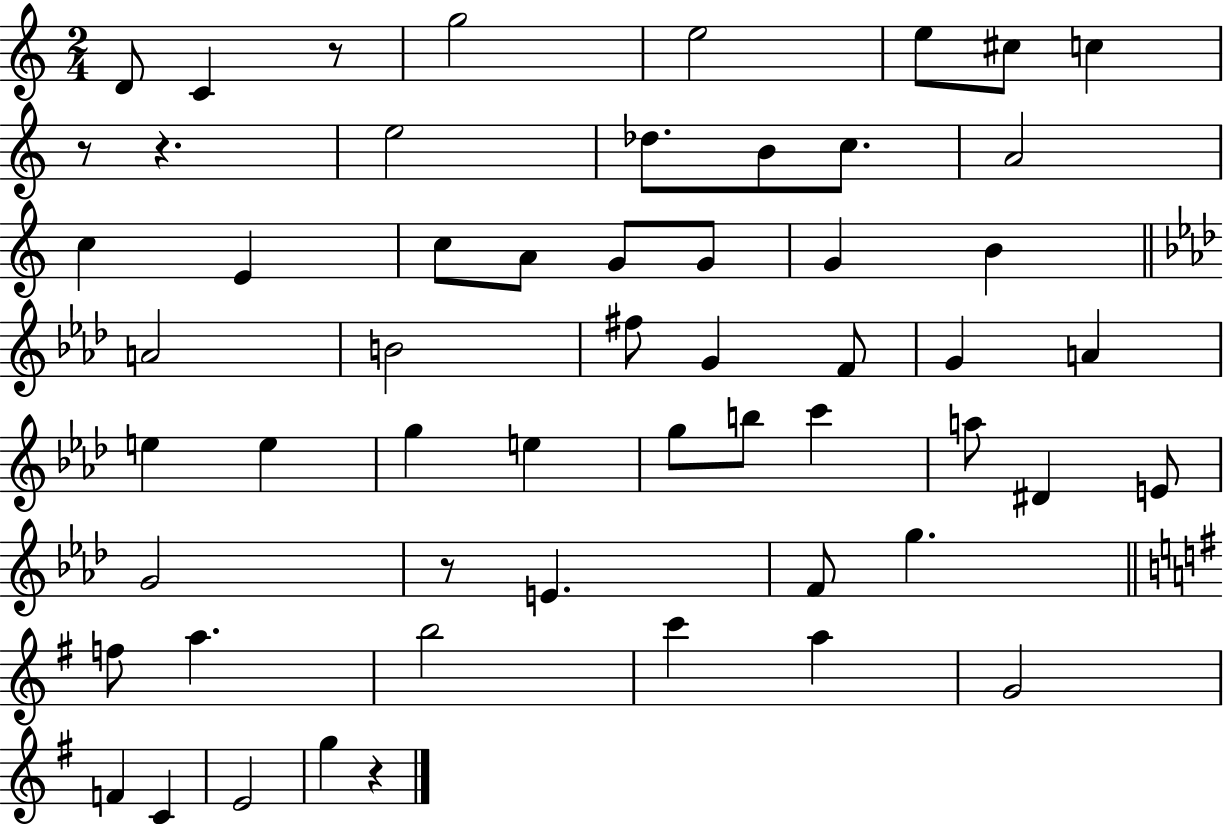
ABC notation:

X:1
T:
M:2/4
L:1/8
K:C
D C2 z | g4 | e4 | e ^c =c2 |
z z3 | e4 | _d3/2 B c3/2 | A4 |
c2 E2 | c A G G | G2 B2 ||
K:Ab
=A4 | =B4 | ^f G2 =F | G2 =A2 |
=e2 =e2 | g2 =e2 | g =b c'2 | =a ^D2 =E |
G4 | z =E3 | F g3 ||
K:G
=f a3 | b4 | c'2 a2 | G4 |
=F2 C2 | E4 | g2 z2 |]